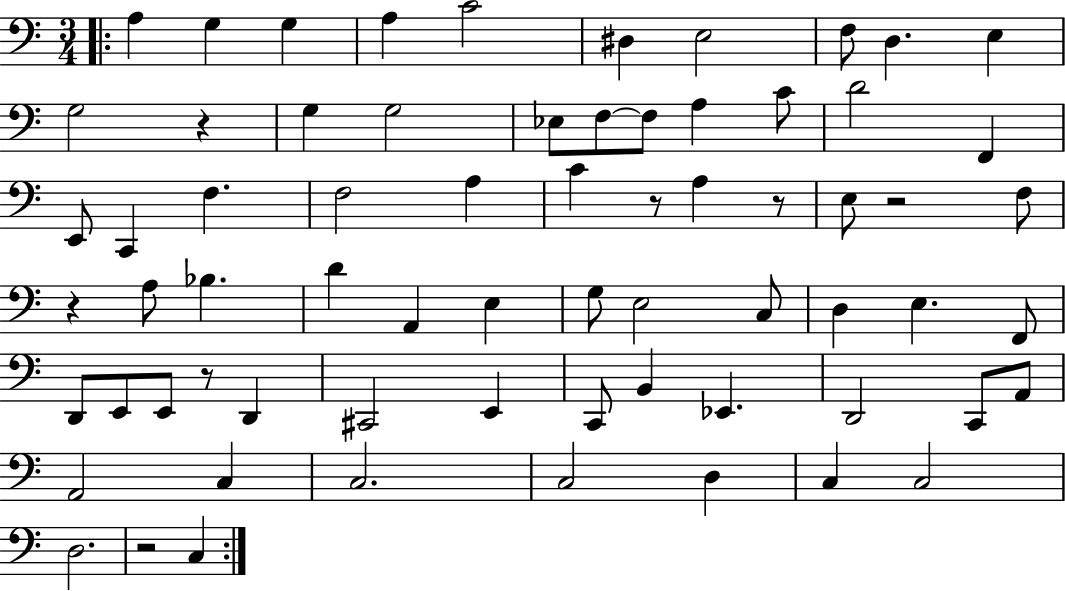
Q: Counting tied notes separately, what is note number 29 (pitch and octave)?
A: F3